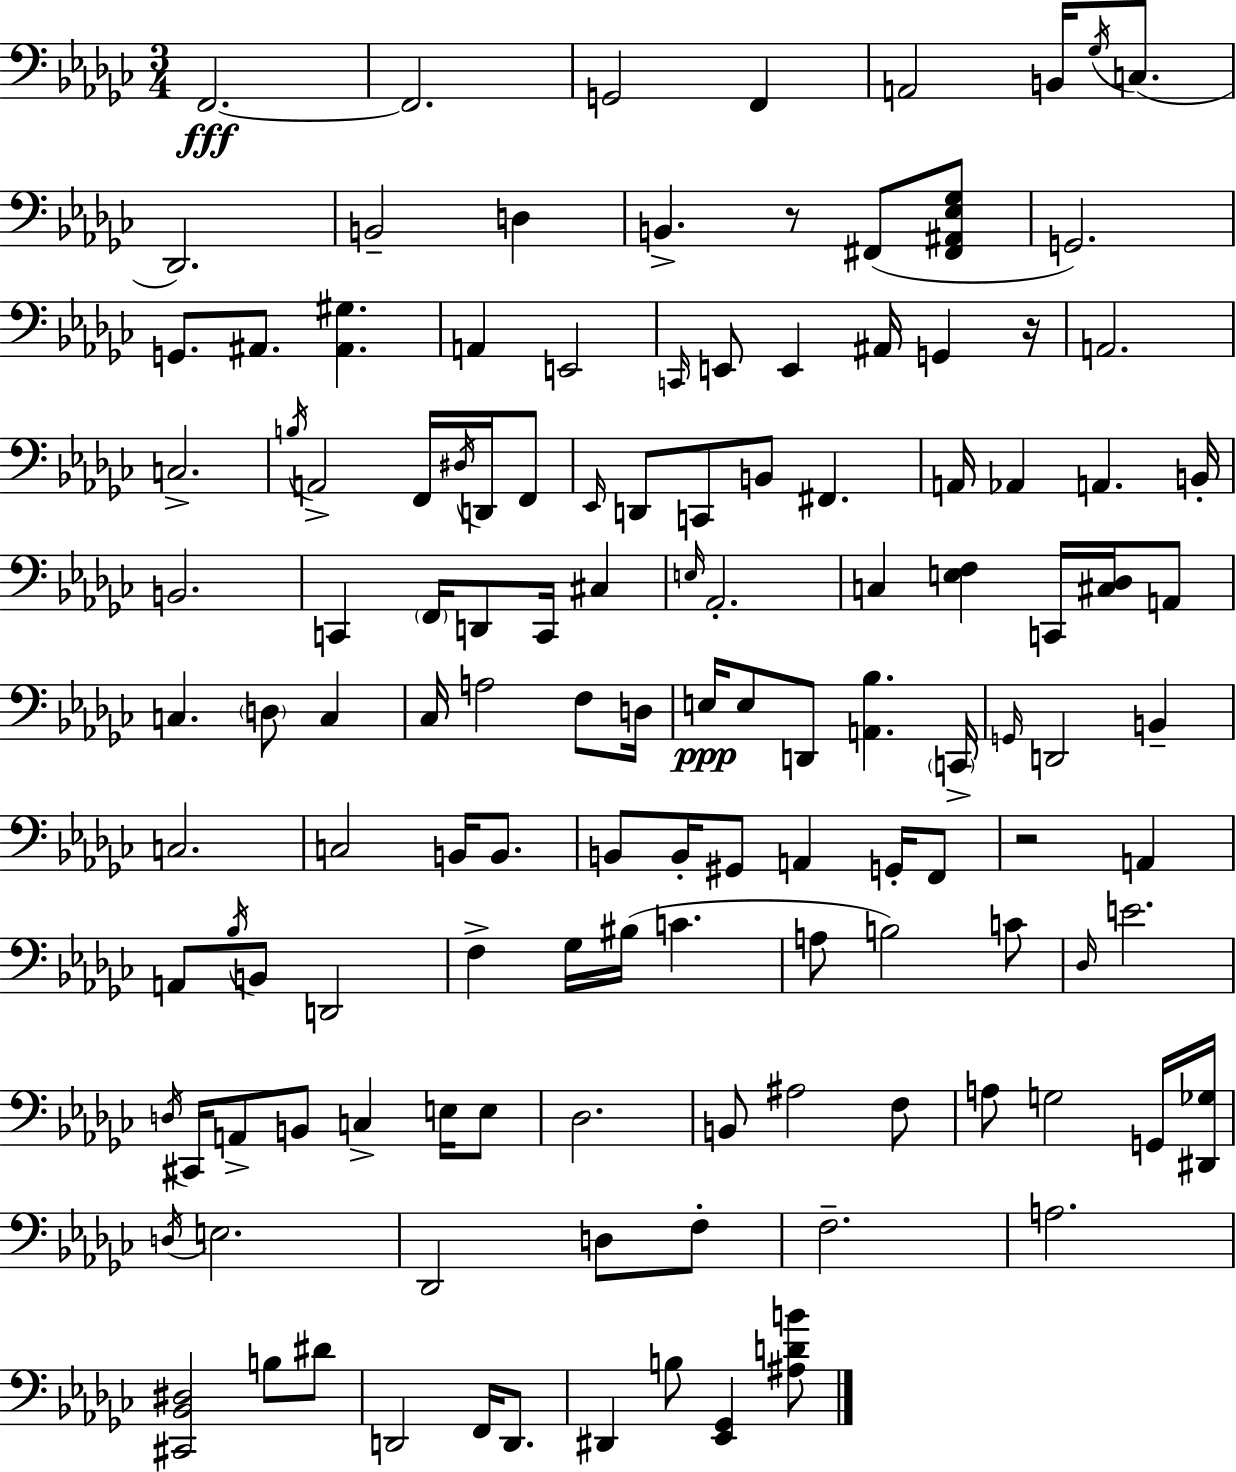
F2/h. F2/h. G2/h F2/q A2/h B2/s {Gb3/s} C3/e. Db2/h. B2/h D3/q B2/q. R/e F#2/e [F#2,A#2,Eb3,Gb3]/e G2/h. G2/e. A#2/e. [A#2,G#3]/q. A2/q E2/h {C2/s} E2/e E2/q A#2/s G2/q R/s A2/h. C3/h. {B3/s} A2/h F2/s {D#3/s} D2/s F2/e {Eb2/s} D2/e C2/e B2/e F#2/q. A2/s Ab2/q A2/q. B2/s B2/h. C2/q F2/s D2/e C2/s C#3/q {E3/s} Ab2/h. C3/q [E3,F3]/q C2/s [C#3,Db3]/s A2/e C3/q. D3/e C3/q Cb3/s A3/h F3/e D3/s E3/s E3/e D2/e [A2,Bb3]/q. C2/s {G2/s} D2/h B2/q C3/h. C3/h B2/s B2/e. B2/e B2/s G#2/e A2/q G2/s F2/e R/h A2/q A2/e {Bb3/s} B2/e D2/h F3/q Gb3/s B#3/s C4/q. A3/e B3/h C4/e {Db3/s} E4/h. {D3/s} C#2/s A2/e B2/e C3/q E3/s E3/e Db3/h. B2/e A#3/h F3/e A3/e G3/h G2/s [D#2,Gb3]/s {D3/s} E3/h. Db2/h D3/e F3/e F3/h. A3/h. [C#2,Bb2,D#3]/h B3/e D#4/e D2/h F2/s D2/e. D#2/q B3/e [Eb2,Gb2]/q [A#3,D4,B4]/e